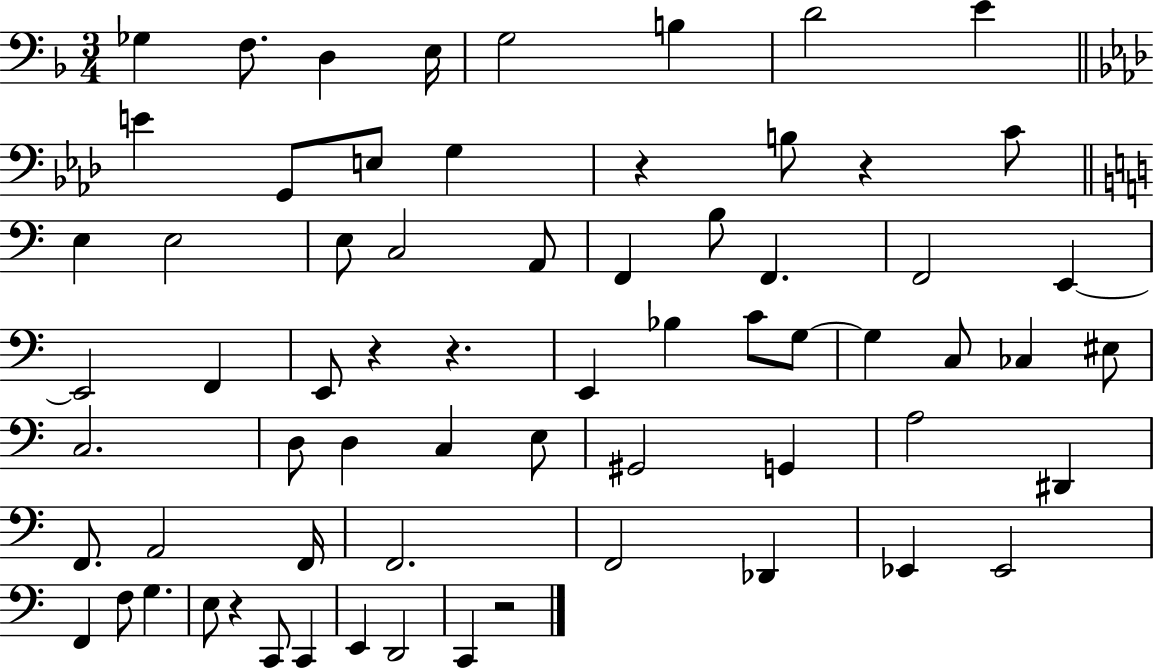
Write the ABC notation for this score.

X:1
T:
M:3/4
L:1/8
K:F clef=bass
_G,2 F,3/2 D,2 E,/2 | G,4 =B,2 | D4 E2 ||
K:Ab clef=bass
=E2 G,, =E, G,2 | z2 =B, z2 C ||
K:Am clef=bass
E,2 E,4 | E, C,4 A,, | F,,2 B, F,,3 | F,,4 E,,2- |
E,,4 F,,2 | E,, z2 z3 | E,,2 _B,2 C G,- | G,2 C, _C,2 ^E, |
C,6 | D, D,2 C,2 E, | ^G,,4 =G,,2 | A,4 ^D,,2 |
F,,3/2 A,,4 F,,/2 | F,,6 | F,,4 _D,,2 | _E,,2 _E,,4 |
F,,2 F, G,3 | E, z2 C,, C,,2 | E,,2 D,,4 | C,,2 z4 |]